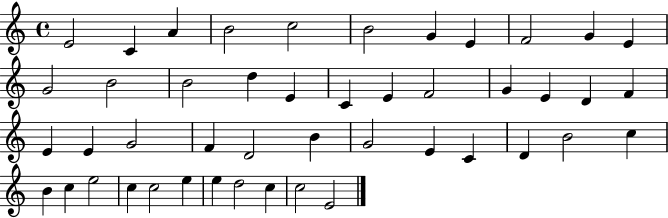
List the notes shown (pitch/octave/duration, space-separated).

E4/h C4/q A4/q B4/h C5/h B4/h G4/q E4/q F4/h G4/q E4/q G4/h B4/h B4/h D5/q E4/q C4/q E4/q F4/h G4/q E4/q D4/q F4/q E4/q E4/q G4/h F4/q D4/h B4/q G4/h E4/q C4/q D4/q B4/h C5/q B4/q C5/q E5/h C5/q C5/h E5/q E5/q D5/h C5/q C5/h E4/h